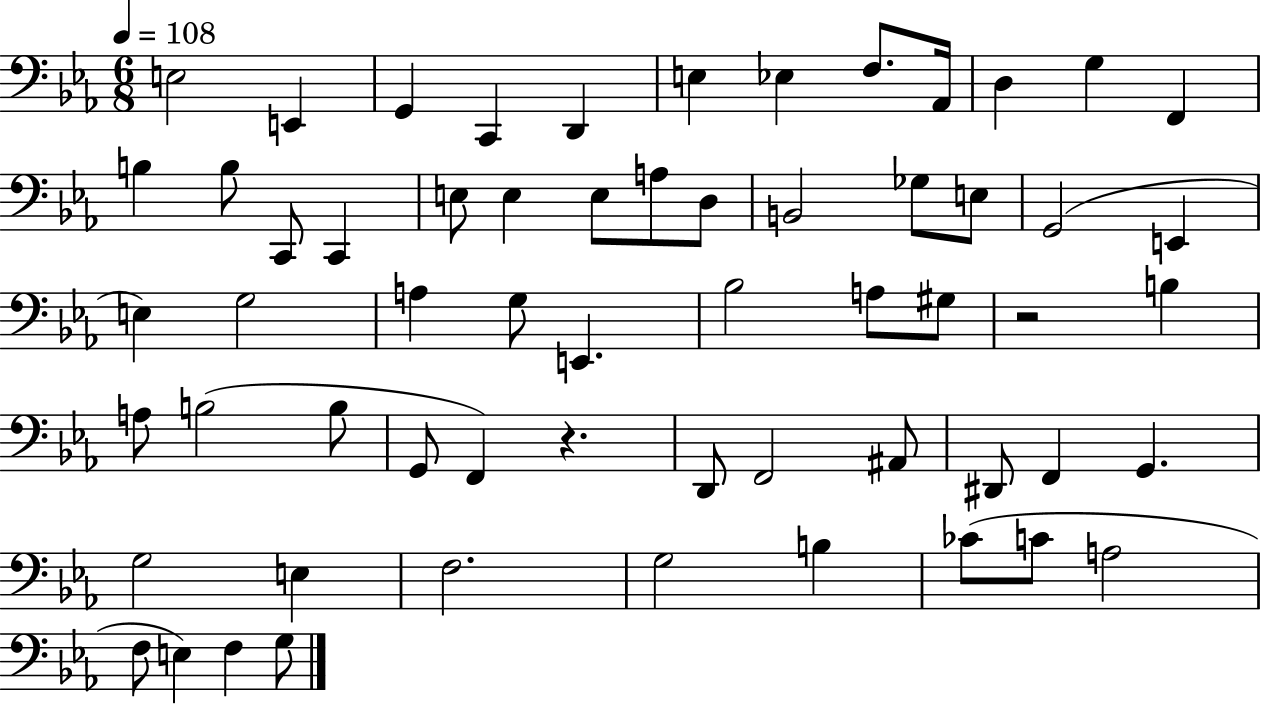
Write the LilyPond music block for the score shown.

{
  \clef bass
  \numericTimeSignature
  \time 6/8
  \key ees \major
  \tempo 4 = 108
  e2 e,4 | g,4 c,4 d,4 | e4 ees4 f8. aes,16 | d4 g4 f,4 | \break b4 b8 c,8 c,4 | e8 e4 e8 a8 d8 | b,2 ges8 e8 | g,2( e,4 | \break e4) g2 | a4 g8 e,4. | bes2 a8 gis8 | r2 b4 | \break a8 b2( b8 | g,8 f,4) r4. | d,8 f,2 ais,8 | dis,8 f,4 g,4. | \break g2 e4 | f2. | g2 b4 | ces'8( c'8 a2 | \break f8 e4) f4 g8 | \bar "|."
}